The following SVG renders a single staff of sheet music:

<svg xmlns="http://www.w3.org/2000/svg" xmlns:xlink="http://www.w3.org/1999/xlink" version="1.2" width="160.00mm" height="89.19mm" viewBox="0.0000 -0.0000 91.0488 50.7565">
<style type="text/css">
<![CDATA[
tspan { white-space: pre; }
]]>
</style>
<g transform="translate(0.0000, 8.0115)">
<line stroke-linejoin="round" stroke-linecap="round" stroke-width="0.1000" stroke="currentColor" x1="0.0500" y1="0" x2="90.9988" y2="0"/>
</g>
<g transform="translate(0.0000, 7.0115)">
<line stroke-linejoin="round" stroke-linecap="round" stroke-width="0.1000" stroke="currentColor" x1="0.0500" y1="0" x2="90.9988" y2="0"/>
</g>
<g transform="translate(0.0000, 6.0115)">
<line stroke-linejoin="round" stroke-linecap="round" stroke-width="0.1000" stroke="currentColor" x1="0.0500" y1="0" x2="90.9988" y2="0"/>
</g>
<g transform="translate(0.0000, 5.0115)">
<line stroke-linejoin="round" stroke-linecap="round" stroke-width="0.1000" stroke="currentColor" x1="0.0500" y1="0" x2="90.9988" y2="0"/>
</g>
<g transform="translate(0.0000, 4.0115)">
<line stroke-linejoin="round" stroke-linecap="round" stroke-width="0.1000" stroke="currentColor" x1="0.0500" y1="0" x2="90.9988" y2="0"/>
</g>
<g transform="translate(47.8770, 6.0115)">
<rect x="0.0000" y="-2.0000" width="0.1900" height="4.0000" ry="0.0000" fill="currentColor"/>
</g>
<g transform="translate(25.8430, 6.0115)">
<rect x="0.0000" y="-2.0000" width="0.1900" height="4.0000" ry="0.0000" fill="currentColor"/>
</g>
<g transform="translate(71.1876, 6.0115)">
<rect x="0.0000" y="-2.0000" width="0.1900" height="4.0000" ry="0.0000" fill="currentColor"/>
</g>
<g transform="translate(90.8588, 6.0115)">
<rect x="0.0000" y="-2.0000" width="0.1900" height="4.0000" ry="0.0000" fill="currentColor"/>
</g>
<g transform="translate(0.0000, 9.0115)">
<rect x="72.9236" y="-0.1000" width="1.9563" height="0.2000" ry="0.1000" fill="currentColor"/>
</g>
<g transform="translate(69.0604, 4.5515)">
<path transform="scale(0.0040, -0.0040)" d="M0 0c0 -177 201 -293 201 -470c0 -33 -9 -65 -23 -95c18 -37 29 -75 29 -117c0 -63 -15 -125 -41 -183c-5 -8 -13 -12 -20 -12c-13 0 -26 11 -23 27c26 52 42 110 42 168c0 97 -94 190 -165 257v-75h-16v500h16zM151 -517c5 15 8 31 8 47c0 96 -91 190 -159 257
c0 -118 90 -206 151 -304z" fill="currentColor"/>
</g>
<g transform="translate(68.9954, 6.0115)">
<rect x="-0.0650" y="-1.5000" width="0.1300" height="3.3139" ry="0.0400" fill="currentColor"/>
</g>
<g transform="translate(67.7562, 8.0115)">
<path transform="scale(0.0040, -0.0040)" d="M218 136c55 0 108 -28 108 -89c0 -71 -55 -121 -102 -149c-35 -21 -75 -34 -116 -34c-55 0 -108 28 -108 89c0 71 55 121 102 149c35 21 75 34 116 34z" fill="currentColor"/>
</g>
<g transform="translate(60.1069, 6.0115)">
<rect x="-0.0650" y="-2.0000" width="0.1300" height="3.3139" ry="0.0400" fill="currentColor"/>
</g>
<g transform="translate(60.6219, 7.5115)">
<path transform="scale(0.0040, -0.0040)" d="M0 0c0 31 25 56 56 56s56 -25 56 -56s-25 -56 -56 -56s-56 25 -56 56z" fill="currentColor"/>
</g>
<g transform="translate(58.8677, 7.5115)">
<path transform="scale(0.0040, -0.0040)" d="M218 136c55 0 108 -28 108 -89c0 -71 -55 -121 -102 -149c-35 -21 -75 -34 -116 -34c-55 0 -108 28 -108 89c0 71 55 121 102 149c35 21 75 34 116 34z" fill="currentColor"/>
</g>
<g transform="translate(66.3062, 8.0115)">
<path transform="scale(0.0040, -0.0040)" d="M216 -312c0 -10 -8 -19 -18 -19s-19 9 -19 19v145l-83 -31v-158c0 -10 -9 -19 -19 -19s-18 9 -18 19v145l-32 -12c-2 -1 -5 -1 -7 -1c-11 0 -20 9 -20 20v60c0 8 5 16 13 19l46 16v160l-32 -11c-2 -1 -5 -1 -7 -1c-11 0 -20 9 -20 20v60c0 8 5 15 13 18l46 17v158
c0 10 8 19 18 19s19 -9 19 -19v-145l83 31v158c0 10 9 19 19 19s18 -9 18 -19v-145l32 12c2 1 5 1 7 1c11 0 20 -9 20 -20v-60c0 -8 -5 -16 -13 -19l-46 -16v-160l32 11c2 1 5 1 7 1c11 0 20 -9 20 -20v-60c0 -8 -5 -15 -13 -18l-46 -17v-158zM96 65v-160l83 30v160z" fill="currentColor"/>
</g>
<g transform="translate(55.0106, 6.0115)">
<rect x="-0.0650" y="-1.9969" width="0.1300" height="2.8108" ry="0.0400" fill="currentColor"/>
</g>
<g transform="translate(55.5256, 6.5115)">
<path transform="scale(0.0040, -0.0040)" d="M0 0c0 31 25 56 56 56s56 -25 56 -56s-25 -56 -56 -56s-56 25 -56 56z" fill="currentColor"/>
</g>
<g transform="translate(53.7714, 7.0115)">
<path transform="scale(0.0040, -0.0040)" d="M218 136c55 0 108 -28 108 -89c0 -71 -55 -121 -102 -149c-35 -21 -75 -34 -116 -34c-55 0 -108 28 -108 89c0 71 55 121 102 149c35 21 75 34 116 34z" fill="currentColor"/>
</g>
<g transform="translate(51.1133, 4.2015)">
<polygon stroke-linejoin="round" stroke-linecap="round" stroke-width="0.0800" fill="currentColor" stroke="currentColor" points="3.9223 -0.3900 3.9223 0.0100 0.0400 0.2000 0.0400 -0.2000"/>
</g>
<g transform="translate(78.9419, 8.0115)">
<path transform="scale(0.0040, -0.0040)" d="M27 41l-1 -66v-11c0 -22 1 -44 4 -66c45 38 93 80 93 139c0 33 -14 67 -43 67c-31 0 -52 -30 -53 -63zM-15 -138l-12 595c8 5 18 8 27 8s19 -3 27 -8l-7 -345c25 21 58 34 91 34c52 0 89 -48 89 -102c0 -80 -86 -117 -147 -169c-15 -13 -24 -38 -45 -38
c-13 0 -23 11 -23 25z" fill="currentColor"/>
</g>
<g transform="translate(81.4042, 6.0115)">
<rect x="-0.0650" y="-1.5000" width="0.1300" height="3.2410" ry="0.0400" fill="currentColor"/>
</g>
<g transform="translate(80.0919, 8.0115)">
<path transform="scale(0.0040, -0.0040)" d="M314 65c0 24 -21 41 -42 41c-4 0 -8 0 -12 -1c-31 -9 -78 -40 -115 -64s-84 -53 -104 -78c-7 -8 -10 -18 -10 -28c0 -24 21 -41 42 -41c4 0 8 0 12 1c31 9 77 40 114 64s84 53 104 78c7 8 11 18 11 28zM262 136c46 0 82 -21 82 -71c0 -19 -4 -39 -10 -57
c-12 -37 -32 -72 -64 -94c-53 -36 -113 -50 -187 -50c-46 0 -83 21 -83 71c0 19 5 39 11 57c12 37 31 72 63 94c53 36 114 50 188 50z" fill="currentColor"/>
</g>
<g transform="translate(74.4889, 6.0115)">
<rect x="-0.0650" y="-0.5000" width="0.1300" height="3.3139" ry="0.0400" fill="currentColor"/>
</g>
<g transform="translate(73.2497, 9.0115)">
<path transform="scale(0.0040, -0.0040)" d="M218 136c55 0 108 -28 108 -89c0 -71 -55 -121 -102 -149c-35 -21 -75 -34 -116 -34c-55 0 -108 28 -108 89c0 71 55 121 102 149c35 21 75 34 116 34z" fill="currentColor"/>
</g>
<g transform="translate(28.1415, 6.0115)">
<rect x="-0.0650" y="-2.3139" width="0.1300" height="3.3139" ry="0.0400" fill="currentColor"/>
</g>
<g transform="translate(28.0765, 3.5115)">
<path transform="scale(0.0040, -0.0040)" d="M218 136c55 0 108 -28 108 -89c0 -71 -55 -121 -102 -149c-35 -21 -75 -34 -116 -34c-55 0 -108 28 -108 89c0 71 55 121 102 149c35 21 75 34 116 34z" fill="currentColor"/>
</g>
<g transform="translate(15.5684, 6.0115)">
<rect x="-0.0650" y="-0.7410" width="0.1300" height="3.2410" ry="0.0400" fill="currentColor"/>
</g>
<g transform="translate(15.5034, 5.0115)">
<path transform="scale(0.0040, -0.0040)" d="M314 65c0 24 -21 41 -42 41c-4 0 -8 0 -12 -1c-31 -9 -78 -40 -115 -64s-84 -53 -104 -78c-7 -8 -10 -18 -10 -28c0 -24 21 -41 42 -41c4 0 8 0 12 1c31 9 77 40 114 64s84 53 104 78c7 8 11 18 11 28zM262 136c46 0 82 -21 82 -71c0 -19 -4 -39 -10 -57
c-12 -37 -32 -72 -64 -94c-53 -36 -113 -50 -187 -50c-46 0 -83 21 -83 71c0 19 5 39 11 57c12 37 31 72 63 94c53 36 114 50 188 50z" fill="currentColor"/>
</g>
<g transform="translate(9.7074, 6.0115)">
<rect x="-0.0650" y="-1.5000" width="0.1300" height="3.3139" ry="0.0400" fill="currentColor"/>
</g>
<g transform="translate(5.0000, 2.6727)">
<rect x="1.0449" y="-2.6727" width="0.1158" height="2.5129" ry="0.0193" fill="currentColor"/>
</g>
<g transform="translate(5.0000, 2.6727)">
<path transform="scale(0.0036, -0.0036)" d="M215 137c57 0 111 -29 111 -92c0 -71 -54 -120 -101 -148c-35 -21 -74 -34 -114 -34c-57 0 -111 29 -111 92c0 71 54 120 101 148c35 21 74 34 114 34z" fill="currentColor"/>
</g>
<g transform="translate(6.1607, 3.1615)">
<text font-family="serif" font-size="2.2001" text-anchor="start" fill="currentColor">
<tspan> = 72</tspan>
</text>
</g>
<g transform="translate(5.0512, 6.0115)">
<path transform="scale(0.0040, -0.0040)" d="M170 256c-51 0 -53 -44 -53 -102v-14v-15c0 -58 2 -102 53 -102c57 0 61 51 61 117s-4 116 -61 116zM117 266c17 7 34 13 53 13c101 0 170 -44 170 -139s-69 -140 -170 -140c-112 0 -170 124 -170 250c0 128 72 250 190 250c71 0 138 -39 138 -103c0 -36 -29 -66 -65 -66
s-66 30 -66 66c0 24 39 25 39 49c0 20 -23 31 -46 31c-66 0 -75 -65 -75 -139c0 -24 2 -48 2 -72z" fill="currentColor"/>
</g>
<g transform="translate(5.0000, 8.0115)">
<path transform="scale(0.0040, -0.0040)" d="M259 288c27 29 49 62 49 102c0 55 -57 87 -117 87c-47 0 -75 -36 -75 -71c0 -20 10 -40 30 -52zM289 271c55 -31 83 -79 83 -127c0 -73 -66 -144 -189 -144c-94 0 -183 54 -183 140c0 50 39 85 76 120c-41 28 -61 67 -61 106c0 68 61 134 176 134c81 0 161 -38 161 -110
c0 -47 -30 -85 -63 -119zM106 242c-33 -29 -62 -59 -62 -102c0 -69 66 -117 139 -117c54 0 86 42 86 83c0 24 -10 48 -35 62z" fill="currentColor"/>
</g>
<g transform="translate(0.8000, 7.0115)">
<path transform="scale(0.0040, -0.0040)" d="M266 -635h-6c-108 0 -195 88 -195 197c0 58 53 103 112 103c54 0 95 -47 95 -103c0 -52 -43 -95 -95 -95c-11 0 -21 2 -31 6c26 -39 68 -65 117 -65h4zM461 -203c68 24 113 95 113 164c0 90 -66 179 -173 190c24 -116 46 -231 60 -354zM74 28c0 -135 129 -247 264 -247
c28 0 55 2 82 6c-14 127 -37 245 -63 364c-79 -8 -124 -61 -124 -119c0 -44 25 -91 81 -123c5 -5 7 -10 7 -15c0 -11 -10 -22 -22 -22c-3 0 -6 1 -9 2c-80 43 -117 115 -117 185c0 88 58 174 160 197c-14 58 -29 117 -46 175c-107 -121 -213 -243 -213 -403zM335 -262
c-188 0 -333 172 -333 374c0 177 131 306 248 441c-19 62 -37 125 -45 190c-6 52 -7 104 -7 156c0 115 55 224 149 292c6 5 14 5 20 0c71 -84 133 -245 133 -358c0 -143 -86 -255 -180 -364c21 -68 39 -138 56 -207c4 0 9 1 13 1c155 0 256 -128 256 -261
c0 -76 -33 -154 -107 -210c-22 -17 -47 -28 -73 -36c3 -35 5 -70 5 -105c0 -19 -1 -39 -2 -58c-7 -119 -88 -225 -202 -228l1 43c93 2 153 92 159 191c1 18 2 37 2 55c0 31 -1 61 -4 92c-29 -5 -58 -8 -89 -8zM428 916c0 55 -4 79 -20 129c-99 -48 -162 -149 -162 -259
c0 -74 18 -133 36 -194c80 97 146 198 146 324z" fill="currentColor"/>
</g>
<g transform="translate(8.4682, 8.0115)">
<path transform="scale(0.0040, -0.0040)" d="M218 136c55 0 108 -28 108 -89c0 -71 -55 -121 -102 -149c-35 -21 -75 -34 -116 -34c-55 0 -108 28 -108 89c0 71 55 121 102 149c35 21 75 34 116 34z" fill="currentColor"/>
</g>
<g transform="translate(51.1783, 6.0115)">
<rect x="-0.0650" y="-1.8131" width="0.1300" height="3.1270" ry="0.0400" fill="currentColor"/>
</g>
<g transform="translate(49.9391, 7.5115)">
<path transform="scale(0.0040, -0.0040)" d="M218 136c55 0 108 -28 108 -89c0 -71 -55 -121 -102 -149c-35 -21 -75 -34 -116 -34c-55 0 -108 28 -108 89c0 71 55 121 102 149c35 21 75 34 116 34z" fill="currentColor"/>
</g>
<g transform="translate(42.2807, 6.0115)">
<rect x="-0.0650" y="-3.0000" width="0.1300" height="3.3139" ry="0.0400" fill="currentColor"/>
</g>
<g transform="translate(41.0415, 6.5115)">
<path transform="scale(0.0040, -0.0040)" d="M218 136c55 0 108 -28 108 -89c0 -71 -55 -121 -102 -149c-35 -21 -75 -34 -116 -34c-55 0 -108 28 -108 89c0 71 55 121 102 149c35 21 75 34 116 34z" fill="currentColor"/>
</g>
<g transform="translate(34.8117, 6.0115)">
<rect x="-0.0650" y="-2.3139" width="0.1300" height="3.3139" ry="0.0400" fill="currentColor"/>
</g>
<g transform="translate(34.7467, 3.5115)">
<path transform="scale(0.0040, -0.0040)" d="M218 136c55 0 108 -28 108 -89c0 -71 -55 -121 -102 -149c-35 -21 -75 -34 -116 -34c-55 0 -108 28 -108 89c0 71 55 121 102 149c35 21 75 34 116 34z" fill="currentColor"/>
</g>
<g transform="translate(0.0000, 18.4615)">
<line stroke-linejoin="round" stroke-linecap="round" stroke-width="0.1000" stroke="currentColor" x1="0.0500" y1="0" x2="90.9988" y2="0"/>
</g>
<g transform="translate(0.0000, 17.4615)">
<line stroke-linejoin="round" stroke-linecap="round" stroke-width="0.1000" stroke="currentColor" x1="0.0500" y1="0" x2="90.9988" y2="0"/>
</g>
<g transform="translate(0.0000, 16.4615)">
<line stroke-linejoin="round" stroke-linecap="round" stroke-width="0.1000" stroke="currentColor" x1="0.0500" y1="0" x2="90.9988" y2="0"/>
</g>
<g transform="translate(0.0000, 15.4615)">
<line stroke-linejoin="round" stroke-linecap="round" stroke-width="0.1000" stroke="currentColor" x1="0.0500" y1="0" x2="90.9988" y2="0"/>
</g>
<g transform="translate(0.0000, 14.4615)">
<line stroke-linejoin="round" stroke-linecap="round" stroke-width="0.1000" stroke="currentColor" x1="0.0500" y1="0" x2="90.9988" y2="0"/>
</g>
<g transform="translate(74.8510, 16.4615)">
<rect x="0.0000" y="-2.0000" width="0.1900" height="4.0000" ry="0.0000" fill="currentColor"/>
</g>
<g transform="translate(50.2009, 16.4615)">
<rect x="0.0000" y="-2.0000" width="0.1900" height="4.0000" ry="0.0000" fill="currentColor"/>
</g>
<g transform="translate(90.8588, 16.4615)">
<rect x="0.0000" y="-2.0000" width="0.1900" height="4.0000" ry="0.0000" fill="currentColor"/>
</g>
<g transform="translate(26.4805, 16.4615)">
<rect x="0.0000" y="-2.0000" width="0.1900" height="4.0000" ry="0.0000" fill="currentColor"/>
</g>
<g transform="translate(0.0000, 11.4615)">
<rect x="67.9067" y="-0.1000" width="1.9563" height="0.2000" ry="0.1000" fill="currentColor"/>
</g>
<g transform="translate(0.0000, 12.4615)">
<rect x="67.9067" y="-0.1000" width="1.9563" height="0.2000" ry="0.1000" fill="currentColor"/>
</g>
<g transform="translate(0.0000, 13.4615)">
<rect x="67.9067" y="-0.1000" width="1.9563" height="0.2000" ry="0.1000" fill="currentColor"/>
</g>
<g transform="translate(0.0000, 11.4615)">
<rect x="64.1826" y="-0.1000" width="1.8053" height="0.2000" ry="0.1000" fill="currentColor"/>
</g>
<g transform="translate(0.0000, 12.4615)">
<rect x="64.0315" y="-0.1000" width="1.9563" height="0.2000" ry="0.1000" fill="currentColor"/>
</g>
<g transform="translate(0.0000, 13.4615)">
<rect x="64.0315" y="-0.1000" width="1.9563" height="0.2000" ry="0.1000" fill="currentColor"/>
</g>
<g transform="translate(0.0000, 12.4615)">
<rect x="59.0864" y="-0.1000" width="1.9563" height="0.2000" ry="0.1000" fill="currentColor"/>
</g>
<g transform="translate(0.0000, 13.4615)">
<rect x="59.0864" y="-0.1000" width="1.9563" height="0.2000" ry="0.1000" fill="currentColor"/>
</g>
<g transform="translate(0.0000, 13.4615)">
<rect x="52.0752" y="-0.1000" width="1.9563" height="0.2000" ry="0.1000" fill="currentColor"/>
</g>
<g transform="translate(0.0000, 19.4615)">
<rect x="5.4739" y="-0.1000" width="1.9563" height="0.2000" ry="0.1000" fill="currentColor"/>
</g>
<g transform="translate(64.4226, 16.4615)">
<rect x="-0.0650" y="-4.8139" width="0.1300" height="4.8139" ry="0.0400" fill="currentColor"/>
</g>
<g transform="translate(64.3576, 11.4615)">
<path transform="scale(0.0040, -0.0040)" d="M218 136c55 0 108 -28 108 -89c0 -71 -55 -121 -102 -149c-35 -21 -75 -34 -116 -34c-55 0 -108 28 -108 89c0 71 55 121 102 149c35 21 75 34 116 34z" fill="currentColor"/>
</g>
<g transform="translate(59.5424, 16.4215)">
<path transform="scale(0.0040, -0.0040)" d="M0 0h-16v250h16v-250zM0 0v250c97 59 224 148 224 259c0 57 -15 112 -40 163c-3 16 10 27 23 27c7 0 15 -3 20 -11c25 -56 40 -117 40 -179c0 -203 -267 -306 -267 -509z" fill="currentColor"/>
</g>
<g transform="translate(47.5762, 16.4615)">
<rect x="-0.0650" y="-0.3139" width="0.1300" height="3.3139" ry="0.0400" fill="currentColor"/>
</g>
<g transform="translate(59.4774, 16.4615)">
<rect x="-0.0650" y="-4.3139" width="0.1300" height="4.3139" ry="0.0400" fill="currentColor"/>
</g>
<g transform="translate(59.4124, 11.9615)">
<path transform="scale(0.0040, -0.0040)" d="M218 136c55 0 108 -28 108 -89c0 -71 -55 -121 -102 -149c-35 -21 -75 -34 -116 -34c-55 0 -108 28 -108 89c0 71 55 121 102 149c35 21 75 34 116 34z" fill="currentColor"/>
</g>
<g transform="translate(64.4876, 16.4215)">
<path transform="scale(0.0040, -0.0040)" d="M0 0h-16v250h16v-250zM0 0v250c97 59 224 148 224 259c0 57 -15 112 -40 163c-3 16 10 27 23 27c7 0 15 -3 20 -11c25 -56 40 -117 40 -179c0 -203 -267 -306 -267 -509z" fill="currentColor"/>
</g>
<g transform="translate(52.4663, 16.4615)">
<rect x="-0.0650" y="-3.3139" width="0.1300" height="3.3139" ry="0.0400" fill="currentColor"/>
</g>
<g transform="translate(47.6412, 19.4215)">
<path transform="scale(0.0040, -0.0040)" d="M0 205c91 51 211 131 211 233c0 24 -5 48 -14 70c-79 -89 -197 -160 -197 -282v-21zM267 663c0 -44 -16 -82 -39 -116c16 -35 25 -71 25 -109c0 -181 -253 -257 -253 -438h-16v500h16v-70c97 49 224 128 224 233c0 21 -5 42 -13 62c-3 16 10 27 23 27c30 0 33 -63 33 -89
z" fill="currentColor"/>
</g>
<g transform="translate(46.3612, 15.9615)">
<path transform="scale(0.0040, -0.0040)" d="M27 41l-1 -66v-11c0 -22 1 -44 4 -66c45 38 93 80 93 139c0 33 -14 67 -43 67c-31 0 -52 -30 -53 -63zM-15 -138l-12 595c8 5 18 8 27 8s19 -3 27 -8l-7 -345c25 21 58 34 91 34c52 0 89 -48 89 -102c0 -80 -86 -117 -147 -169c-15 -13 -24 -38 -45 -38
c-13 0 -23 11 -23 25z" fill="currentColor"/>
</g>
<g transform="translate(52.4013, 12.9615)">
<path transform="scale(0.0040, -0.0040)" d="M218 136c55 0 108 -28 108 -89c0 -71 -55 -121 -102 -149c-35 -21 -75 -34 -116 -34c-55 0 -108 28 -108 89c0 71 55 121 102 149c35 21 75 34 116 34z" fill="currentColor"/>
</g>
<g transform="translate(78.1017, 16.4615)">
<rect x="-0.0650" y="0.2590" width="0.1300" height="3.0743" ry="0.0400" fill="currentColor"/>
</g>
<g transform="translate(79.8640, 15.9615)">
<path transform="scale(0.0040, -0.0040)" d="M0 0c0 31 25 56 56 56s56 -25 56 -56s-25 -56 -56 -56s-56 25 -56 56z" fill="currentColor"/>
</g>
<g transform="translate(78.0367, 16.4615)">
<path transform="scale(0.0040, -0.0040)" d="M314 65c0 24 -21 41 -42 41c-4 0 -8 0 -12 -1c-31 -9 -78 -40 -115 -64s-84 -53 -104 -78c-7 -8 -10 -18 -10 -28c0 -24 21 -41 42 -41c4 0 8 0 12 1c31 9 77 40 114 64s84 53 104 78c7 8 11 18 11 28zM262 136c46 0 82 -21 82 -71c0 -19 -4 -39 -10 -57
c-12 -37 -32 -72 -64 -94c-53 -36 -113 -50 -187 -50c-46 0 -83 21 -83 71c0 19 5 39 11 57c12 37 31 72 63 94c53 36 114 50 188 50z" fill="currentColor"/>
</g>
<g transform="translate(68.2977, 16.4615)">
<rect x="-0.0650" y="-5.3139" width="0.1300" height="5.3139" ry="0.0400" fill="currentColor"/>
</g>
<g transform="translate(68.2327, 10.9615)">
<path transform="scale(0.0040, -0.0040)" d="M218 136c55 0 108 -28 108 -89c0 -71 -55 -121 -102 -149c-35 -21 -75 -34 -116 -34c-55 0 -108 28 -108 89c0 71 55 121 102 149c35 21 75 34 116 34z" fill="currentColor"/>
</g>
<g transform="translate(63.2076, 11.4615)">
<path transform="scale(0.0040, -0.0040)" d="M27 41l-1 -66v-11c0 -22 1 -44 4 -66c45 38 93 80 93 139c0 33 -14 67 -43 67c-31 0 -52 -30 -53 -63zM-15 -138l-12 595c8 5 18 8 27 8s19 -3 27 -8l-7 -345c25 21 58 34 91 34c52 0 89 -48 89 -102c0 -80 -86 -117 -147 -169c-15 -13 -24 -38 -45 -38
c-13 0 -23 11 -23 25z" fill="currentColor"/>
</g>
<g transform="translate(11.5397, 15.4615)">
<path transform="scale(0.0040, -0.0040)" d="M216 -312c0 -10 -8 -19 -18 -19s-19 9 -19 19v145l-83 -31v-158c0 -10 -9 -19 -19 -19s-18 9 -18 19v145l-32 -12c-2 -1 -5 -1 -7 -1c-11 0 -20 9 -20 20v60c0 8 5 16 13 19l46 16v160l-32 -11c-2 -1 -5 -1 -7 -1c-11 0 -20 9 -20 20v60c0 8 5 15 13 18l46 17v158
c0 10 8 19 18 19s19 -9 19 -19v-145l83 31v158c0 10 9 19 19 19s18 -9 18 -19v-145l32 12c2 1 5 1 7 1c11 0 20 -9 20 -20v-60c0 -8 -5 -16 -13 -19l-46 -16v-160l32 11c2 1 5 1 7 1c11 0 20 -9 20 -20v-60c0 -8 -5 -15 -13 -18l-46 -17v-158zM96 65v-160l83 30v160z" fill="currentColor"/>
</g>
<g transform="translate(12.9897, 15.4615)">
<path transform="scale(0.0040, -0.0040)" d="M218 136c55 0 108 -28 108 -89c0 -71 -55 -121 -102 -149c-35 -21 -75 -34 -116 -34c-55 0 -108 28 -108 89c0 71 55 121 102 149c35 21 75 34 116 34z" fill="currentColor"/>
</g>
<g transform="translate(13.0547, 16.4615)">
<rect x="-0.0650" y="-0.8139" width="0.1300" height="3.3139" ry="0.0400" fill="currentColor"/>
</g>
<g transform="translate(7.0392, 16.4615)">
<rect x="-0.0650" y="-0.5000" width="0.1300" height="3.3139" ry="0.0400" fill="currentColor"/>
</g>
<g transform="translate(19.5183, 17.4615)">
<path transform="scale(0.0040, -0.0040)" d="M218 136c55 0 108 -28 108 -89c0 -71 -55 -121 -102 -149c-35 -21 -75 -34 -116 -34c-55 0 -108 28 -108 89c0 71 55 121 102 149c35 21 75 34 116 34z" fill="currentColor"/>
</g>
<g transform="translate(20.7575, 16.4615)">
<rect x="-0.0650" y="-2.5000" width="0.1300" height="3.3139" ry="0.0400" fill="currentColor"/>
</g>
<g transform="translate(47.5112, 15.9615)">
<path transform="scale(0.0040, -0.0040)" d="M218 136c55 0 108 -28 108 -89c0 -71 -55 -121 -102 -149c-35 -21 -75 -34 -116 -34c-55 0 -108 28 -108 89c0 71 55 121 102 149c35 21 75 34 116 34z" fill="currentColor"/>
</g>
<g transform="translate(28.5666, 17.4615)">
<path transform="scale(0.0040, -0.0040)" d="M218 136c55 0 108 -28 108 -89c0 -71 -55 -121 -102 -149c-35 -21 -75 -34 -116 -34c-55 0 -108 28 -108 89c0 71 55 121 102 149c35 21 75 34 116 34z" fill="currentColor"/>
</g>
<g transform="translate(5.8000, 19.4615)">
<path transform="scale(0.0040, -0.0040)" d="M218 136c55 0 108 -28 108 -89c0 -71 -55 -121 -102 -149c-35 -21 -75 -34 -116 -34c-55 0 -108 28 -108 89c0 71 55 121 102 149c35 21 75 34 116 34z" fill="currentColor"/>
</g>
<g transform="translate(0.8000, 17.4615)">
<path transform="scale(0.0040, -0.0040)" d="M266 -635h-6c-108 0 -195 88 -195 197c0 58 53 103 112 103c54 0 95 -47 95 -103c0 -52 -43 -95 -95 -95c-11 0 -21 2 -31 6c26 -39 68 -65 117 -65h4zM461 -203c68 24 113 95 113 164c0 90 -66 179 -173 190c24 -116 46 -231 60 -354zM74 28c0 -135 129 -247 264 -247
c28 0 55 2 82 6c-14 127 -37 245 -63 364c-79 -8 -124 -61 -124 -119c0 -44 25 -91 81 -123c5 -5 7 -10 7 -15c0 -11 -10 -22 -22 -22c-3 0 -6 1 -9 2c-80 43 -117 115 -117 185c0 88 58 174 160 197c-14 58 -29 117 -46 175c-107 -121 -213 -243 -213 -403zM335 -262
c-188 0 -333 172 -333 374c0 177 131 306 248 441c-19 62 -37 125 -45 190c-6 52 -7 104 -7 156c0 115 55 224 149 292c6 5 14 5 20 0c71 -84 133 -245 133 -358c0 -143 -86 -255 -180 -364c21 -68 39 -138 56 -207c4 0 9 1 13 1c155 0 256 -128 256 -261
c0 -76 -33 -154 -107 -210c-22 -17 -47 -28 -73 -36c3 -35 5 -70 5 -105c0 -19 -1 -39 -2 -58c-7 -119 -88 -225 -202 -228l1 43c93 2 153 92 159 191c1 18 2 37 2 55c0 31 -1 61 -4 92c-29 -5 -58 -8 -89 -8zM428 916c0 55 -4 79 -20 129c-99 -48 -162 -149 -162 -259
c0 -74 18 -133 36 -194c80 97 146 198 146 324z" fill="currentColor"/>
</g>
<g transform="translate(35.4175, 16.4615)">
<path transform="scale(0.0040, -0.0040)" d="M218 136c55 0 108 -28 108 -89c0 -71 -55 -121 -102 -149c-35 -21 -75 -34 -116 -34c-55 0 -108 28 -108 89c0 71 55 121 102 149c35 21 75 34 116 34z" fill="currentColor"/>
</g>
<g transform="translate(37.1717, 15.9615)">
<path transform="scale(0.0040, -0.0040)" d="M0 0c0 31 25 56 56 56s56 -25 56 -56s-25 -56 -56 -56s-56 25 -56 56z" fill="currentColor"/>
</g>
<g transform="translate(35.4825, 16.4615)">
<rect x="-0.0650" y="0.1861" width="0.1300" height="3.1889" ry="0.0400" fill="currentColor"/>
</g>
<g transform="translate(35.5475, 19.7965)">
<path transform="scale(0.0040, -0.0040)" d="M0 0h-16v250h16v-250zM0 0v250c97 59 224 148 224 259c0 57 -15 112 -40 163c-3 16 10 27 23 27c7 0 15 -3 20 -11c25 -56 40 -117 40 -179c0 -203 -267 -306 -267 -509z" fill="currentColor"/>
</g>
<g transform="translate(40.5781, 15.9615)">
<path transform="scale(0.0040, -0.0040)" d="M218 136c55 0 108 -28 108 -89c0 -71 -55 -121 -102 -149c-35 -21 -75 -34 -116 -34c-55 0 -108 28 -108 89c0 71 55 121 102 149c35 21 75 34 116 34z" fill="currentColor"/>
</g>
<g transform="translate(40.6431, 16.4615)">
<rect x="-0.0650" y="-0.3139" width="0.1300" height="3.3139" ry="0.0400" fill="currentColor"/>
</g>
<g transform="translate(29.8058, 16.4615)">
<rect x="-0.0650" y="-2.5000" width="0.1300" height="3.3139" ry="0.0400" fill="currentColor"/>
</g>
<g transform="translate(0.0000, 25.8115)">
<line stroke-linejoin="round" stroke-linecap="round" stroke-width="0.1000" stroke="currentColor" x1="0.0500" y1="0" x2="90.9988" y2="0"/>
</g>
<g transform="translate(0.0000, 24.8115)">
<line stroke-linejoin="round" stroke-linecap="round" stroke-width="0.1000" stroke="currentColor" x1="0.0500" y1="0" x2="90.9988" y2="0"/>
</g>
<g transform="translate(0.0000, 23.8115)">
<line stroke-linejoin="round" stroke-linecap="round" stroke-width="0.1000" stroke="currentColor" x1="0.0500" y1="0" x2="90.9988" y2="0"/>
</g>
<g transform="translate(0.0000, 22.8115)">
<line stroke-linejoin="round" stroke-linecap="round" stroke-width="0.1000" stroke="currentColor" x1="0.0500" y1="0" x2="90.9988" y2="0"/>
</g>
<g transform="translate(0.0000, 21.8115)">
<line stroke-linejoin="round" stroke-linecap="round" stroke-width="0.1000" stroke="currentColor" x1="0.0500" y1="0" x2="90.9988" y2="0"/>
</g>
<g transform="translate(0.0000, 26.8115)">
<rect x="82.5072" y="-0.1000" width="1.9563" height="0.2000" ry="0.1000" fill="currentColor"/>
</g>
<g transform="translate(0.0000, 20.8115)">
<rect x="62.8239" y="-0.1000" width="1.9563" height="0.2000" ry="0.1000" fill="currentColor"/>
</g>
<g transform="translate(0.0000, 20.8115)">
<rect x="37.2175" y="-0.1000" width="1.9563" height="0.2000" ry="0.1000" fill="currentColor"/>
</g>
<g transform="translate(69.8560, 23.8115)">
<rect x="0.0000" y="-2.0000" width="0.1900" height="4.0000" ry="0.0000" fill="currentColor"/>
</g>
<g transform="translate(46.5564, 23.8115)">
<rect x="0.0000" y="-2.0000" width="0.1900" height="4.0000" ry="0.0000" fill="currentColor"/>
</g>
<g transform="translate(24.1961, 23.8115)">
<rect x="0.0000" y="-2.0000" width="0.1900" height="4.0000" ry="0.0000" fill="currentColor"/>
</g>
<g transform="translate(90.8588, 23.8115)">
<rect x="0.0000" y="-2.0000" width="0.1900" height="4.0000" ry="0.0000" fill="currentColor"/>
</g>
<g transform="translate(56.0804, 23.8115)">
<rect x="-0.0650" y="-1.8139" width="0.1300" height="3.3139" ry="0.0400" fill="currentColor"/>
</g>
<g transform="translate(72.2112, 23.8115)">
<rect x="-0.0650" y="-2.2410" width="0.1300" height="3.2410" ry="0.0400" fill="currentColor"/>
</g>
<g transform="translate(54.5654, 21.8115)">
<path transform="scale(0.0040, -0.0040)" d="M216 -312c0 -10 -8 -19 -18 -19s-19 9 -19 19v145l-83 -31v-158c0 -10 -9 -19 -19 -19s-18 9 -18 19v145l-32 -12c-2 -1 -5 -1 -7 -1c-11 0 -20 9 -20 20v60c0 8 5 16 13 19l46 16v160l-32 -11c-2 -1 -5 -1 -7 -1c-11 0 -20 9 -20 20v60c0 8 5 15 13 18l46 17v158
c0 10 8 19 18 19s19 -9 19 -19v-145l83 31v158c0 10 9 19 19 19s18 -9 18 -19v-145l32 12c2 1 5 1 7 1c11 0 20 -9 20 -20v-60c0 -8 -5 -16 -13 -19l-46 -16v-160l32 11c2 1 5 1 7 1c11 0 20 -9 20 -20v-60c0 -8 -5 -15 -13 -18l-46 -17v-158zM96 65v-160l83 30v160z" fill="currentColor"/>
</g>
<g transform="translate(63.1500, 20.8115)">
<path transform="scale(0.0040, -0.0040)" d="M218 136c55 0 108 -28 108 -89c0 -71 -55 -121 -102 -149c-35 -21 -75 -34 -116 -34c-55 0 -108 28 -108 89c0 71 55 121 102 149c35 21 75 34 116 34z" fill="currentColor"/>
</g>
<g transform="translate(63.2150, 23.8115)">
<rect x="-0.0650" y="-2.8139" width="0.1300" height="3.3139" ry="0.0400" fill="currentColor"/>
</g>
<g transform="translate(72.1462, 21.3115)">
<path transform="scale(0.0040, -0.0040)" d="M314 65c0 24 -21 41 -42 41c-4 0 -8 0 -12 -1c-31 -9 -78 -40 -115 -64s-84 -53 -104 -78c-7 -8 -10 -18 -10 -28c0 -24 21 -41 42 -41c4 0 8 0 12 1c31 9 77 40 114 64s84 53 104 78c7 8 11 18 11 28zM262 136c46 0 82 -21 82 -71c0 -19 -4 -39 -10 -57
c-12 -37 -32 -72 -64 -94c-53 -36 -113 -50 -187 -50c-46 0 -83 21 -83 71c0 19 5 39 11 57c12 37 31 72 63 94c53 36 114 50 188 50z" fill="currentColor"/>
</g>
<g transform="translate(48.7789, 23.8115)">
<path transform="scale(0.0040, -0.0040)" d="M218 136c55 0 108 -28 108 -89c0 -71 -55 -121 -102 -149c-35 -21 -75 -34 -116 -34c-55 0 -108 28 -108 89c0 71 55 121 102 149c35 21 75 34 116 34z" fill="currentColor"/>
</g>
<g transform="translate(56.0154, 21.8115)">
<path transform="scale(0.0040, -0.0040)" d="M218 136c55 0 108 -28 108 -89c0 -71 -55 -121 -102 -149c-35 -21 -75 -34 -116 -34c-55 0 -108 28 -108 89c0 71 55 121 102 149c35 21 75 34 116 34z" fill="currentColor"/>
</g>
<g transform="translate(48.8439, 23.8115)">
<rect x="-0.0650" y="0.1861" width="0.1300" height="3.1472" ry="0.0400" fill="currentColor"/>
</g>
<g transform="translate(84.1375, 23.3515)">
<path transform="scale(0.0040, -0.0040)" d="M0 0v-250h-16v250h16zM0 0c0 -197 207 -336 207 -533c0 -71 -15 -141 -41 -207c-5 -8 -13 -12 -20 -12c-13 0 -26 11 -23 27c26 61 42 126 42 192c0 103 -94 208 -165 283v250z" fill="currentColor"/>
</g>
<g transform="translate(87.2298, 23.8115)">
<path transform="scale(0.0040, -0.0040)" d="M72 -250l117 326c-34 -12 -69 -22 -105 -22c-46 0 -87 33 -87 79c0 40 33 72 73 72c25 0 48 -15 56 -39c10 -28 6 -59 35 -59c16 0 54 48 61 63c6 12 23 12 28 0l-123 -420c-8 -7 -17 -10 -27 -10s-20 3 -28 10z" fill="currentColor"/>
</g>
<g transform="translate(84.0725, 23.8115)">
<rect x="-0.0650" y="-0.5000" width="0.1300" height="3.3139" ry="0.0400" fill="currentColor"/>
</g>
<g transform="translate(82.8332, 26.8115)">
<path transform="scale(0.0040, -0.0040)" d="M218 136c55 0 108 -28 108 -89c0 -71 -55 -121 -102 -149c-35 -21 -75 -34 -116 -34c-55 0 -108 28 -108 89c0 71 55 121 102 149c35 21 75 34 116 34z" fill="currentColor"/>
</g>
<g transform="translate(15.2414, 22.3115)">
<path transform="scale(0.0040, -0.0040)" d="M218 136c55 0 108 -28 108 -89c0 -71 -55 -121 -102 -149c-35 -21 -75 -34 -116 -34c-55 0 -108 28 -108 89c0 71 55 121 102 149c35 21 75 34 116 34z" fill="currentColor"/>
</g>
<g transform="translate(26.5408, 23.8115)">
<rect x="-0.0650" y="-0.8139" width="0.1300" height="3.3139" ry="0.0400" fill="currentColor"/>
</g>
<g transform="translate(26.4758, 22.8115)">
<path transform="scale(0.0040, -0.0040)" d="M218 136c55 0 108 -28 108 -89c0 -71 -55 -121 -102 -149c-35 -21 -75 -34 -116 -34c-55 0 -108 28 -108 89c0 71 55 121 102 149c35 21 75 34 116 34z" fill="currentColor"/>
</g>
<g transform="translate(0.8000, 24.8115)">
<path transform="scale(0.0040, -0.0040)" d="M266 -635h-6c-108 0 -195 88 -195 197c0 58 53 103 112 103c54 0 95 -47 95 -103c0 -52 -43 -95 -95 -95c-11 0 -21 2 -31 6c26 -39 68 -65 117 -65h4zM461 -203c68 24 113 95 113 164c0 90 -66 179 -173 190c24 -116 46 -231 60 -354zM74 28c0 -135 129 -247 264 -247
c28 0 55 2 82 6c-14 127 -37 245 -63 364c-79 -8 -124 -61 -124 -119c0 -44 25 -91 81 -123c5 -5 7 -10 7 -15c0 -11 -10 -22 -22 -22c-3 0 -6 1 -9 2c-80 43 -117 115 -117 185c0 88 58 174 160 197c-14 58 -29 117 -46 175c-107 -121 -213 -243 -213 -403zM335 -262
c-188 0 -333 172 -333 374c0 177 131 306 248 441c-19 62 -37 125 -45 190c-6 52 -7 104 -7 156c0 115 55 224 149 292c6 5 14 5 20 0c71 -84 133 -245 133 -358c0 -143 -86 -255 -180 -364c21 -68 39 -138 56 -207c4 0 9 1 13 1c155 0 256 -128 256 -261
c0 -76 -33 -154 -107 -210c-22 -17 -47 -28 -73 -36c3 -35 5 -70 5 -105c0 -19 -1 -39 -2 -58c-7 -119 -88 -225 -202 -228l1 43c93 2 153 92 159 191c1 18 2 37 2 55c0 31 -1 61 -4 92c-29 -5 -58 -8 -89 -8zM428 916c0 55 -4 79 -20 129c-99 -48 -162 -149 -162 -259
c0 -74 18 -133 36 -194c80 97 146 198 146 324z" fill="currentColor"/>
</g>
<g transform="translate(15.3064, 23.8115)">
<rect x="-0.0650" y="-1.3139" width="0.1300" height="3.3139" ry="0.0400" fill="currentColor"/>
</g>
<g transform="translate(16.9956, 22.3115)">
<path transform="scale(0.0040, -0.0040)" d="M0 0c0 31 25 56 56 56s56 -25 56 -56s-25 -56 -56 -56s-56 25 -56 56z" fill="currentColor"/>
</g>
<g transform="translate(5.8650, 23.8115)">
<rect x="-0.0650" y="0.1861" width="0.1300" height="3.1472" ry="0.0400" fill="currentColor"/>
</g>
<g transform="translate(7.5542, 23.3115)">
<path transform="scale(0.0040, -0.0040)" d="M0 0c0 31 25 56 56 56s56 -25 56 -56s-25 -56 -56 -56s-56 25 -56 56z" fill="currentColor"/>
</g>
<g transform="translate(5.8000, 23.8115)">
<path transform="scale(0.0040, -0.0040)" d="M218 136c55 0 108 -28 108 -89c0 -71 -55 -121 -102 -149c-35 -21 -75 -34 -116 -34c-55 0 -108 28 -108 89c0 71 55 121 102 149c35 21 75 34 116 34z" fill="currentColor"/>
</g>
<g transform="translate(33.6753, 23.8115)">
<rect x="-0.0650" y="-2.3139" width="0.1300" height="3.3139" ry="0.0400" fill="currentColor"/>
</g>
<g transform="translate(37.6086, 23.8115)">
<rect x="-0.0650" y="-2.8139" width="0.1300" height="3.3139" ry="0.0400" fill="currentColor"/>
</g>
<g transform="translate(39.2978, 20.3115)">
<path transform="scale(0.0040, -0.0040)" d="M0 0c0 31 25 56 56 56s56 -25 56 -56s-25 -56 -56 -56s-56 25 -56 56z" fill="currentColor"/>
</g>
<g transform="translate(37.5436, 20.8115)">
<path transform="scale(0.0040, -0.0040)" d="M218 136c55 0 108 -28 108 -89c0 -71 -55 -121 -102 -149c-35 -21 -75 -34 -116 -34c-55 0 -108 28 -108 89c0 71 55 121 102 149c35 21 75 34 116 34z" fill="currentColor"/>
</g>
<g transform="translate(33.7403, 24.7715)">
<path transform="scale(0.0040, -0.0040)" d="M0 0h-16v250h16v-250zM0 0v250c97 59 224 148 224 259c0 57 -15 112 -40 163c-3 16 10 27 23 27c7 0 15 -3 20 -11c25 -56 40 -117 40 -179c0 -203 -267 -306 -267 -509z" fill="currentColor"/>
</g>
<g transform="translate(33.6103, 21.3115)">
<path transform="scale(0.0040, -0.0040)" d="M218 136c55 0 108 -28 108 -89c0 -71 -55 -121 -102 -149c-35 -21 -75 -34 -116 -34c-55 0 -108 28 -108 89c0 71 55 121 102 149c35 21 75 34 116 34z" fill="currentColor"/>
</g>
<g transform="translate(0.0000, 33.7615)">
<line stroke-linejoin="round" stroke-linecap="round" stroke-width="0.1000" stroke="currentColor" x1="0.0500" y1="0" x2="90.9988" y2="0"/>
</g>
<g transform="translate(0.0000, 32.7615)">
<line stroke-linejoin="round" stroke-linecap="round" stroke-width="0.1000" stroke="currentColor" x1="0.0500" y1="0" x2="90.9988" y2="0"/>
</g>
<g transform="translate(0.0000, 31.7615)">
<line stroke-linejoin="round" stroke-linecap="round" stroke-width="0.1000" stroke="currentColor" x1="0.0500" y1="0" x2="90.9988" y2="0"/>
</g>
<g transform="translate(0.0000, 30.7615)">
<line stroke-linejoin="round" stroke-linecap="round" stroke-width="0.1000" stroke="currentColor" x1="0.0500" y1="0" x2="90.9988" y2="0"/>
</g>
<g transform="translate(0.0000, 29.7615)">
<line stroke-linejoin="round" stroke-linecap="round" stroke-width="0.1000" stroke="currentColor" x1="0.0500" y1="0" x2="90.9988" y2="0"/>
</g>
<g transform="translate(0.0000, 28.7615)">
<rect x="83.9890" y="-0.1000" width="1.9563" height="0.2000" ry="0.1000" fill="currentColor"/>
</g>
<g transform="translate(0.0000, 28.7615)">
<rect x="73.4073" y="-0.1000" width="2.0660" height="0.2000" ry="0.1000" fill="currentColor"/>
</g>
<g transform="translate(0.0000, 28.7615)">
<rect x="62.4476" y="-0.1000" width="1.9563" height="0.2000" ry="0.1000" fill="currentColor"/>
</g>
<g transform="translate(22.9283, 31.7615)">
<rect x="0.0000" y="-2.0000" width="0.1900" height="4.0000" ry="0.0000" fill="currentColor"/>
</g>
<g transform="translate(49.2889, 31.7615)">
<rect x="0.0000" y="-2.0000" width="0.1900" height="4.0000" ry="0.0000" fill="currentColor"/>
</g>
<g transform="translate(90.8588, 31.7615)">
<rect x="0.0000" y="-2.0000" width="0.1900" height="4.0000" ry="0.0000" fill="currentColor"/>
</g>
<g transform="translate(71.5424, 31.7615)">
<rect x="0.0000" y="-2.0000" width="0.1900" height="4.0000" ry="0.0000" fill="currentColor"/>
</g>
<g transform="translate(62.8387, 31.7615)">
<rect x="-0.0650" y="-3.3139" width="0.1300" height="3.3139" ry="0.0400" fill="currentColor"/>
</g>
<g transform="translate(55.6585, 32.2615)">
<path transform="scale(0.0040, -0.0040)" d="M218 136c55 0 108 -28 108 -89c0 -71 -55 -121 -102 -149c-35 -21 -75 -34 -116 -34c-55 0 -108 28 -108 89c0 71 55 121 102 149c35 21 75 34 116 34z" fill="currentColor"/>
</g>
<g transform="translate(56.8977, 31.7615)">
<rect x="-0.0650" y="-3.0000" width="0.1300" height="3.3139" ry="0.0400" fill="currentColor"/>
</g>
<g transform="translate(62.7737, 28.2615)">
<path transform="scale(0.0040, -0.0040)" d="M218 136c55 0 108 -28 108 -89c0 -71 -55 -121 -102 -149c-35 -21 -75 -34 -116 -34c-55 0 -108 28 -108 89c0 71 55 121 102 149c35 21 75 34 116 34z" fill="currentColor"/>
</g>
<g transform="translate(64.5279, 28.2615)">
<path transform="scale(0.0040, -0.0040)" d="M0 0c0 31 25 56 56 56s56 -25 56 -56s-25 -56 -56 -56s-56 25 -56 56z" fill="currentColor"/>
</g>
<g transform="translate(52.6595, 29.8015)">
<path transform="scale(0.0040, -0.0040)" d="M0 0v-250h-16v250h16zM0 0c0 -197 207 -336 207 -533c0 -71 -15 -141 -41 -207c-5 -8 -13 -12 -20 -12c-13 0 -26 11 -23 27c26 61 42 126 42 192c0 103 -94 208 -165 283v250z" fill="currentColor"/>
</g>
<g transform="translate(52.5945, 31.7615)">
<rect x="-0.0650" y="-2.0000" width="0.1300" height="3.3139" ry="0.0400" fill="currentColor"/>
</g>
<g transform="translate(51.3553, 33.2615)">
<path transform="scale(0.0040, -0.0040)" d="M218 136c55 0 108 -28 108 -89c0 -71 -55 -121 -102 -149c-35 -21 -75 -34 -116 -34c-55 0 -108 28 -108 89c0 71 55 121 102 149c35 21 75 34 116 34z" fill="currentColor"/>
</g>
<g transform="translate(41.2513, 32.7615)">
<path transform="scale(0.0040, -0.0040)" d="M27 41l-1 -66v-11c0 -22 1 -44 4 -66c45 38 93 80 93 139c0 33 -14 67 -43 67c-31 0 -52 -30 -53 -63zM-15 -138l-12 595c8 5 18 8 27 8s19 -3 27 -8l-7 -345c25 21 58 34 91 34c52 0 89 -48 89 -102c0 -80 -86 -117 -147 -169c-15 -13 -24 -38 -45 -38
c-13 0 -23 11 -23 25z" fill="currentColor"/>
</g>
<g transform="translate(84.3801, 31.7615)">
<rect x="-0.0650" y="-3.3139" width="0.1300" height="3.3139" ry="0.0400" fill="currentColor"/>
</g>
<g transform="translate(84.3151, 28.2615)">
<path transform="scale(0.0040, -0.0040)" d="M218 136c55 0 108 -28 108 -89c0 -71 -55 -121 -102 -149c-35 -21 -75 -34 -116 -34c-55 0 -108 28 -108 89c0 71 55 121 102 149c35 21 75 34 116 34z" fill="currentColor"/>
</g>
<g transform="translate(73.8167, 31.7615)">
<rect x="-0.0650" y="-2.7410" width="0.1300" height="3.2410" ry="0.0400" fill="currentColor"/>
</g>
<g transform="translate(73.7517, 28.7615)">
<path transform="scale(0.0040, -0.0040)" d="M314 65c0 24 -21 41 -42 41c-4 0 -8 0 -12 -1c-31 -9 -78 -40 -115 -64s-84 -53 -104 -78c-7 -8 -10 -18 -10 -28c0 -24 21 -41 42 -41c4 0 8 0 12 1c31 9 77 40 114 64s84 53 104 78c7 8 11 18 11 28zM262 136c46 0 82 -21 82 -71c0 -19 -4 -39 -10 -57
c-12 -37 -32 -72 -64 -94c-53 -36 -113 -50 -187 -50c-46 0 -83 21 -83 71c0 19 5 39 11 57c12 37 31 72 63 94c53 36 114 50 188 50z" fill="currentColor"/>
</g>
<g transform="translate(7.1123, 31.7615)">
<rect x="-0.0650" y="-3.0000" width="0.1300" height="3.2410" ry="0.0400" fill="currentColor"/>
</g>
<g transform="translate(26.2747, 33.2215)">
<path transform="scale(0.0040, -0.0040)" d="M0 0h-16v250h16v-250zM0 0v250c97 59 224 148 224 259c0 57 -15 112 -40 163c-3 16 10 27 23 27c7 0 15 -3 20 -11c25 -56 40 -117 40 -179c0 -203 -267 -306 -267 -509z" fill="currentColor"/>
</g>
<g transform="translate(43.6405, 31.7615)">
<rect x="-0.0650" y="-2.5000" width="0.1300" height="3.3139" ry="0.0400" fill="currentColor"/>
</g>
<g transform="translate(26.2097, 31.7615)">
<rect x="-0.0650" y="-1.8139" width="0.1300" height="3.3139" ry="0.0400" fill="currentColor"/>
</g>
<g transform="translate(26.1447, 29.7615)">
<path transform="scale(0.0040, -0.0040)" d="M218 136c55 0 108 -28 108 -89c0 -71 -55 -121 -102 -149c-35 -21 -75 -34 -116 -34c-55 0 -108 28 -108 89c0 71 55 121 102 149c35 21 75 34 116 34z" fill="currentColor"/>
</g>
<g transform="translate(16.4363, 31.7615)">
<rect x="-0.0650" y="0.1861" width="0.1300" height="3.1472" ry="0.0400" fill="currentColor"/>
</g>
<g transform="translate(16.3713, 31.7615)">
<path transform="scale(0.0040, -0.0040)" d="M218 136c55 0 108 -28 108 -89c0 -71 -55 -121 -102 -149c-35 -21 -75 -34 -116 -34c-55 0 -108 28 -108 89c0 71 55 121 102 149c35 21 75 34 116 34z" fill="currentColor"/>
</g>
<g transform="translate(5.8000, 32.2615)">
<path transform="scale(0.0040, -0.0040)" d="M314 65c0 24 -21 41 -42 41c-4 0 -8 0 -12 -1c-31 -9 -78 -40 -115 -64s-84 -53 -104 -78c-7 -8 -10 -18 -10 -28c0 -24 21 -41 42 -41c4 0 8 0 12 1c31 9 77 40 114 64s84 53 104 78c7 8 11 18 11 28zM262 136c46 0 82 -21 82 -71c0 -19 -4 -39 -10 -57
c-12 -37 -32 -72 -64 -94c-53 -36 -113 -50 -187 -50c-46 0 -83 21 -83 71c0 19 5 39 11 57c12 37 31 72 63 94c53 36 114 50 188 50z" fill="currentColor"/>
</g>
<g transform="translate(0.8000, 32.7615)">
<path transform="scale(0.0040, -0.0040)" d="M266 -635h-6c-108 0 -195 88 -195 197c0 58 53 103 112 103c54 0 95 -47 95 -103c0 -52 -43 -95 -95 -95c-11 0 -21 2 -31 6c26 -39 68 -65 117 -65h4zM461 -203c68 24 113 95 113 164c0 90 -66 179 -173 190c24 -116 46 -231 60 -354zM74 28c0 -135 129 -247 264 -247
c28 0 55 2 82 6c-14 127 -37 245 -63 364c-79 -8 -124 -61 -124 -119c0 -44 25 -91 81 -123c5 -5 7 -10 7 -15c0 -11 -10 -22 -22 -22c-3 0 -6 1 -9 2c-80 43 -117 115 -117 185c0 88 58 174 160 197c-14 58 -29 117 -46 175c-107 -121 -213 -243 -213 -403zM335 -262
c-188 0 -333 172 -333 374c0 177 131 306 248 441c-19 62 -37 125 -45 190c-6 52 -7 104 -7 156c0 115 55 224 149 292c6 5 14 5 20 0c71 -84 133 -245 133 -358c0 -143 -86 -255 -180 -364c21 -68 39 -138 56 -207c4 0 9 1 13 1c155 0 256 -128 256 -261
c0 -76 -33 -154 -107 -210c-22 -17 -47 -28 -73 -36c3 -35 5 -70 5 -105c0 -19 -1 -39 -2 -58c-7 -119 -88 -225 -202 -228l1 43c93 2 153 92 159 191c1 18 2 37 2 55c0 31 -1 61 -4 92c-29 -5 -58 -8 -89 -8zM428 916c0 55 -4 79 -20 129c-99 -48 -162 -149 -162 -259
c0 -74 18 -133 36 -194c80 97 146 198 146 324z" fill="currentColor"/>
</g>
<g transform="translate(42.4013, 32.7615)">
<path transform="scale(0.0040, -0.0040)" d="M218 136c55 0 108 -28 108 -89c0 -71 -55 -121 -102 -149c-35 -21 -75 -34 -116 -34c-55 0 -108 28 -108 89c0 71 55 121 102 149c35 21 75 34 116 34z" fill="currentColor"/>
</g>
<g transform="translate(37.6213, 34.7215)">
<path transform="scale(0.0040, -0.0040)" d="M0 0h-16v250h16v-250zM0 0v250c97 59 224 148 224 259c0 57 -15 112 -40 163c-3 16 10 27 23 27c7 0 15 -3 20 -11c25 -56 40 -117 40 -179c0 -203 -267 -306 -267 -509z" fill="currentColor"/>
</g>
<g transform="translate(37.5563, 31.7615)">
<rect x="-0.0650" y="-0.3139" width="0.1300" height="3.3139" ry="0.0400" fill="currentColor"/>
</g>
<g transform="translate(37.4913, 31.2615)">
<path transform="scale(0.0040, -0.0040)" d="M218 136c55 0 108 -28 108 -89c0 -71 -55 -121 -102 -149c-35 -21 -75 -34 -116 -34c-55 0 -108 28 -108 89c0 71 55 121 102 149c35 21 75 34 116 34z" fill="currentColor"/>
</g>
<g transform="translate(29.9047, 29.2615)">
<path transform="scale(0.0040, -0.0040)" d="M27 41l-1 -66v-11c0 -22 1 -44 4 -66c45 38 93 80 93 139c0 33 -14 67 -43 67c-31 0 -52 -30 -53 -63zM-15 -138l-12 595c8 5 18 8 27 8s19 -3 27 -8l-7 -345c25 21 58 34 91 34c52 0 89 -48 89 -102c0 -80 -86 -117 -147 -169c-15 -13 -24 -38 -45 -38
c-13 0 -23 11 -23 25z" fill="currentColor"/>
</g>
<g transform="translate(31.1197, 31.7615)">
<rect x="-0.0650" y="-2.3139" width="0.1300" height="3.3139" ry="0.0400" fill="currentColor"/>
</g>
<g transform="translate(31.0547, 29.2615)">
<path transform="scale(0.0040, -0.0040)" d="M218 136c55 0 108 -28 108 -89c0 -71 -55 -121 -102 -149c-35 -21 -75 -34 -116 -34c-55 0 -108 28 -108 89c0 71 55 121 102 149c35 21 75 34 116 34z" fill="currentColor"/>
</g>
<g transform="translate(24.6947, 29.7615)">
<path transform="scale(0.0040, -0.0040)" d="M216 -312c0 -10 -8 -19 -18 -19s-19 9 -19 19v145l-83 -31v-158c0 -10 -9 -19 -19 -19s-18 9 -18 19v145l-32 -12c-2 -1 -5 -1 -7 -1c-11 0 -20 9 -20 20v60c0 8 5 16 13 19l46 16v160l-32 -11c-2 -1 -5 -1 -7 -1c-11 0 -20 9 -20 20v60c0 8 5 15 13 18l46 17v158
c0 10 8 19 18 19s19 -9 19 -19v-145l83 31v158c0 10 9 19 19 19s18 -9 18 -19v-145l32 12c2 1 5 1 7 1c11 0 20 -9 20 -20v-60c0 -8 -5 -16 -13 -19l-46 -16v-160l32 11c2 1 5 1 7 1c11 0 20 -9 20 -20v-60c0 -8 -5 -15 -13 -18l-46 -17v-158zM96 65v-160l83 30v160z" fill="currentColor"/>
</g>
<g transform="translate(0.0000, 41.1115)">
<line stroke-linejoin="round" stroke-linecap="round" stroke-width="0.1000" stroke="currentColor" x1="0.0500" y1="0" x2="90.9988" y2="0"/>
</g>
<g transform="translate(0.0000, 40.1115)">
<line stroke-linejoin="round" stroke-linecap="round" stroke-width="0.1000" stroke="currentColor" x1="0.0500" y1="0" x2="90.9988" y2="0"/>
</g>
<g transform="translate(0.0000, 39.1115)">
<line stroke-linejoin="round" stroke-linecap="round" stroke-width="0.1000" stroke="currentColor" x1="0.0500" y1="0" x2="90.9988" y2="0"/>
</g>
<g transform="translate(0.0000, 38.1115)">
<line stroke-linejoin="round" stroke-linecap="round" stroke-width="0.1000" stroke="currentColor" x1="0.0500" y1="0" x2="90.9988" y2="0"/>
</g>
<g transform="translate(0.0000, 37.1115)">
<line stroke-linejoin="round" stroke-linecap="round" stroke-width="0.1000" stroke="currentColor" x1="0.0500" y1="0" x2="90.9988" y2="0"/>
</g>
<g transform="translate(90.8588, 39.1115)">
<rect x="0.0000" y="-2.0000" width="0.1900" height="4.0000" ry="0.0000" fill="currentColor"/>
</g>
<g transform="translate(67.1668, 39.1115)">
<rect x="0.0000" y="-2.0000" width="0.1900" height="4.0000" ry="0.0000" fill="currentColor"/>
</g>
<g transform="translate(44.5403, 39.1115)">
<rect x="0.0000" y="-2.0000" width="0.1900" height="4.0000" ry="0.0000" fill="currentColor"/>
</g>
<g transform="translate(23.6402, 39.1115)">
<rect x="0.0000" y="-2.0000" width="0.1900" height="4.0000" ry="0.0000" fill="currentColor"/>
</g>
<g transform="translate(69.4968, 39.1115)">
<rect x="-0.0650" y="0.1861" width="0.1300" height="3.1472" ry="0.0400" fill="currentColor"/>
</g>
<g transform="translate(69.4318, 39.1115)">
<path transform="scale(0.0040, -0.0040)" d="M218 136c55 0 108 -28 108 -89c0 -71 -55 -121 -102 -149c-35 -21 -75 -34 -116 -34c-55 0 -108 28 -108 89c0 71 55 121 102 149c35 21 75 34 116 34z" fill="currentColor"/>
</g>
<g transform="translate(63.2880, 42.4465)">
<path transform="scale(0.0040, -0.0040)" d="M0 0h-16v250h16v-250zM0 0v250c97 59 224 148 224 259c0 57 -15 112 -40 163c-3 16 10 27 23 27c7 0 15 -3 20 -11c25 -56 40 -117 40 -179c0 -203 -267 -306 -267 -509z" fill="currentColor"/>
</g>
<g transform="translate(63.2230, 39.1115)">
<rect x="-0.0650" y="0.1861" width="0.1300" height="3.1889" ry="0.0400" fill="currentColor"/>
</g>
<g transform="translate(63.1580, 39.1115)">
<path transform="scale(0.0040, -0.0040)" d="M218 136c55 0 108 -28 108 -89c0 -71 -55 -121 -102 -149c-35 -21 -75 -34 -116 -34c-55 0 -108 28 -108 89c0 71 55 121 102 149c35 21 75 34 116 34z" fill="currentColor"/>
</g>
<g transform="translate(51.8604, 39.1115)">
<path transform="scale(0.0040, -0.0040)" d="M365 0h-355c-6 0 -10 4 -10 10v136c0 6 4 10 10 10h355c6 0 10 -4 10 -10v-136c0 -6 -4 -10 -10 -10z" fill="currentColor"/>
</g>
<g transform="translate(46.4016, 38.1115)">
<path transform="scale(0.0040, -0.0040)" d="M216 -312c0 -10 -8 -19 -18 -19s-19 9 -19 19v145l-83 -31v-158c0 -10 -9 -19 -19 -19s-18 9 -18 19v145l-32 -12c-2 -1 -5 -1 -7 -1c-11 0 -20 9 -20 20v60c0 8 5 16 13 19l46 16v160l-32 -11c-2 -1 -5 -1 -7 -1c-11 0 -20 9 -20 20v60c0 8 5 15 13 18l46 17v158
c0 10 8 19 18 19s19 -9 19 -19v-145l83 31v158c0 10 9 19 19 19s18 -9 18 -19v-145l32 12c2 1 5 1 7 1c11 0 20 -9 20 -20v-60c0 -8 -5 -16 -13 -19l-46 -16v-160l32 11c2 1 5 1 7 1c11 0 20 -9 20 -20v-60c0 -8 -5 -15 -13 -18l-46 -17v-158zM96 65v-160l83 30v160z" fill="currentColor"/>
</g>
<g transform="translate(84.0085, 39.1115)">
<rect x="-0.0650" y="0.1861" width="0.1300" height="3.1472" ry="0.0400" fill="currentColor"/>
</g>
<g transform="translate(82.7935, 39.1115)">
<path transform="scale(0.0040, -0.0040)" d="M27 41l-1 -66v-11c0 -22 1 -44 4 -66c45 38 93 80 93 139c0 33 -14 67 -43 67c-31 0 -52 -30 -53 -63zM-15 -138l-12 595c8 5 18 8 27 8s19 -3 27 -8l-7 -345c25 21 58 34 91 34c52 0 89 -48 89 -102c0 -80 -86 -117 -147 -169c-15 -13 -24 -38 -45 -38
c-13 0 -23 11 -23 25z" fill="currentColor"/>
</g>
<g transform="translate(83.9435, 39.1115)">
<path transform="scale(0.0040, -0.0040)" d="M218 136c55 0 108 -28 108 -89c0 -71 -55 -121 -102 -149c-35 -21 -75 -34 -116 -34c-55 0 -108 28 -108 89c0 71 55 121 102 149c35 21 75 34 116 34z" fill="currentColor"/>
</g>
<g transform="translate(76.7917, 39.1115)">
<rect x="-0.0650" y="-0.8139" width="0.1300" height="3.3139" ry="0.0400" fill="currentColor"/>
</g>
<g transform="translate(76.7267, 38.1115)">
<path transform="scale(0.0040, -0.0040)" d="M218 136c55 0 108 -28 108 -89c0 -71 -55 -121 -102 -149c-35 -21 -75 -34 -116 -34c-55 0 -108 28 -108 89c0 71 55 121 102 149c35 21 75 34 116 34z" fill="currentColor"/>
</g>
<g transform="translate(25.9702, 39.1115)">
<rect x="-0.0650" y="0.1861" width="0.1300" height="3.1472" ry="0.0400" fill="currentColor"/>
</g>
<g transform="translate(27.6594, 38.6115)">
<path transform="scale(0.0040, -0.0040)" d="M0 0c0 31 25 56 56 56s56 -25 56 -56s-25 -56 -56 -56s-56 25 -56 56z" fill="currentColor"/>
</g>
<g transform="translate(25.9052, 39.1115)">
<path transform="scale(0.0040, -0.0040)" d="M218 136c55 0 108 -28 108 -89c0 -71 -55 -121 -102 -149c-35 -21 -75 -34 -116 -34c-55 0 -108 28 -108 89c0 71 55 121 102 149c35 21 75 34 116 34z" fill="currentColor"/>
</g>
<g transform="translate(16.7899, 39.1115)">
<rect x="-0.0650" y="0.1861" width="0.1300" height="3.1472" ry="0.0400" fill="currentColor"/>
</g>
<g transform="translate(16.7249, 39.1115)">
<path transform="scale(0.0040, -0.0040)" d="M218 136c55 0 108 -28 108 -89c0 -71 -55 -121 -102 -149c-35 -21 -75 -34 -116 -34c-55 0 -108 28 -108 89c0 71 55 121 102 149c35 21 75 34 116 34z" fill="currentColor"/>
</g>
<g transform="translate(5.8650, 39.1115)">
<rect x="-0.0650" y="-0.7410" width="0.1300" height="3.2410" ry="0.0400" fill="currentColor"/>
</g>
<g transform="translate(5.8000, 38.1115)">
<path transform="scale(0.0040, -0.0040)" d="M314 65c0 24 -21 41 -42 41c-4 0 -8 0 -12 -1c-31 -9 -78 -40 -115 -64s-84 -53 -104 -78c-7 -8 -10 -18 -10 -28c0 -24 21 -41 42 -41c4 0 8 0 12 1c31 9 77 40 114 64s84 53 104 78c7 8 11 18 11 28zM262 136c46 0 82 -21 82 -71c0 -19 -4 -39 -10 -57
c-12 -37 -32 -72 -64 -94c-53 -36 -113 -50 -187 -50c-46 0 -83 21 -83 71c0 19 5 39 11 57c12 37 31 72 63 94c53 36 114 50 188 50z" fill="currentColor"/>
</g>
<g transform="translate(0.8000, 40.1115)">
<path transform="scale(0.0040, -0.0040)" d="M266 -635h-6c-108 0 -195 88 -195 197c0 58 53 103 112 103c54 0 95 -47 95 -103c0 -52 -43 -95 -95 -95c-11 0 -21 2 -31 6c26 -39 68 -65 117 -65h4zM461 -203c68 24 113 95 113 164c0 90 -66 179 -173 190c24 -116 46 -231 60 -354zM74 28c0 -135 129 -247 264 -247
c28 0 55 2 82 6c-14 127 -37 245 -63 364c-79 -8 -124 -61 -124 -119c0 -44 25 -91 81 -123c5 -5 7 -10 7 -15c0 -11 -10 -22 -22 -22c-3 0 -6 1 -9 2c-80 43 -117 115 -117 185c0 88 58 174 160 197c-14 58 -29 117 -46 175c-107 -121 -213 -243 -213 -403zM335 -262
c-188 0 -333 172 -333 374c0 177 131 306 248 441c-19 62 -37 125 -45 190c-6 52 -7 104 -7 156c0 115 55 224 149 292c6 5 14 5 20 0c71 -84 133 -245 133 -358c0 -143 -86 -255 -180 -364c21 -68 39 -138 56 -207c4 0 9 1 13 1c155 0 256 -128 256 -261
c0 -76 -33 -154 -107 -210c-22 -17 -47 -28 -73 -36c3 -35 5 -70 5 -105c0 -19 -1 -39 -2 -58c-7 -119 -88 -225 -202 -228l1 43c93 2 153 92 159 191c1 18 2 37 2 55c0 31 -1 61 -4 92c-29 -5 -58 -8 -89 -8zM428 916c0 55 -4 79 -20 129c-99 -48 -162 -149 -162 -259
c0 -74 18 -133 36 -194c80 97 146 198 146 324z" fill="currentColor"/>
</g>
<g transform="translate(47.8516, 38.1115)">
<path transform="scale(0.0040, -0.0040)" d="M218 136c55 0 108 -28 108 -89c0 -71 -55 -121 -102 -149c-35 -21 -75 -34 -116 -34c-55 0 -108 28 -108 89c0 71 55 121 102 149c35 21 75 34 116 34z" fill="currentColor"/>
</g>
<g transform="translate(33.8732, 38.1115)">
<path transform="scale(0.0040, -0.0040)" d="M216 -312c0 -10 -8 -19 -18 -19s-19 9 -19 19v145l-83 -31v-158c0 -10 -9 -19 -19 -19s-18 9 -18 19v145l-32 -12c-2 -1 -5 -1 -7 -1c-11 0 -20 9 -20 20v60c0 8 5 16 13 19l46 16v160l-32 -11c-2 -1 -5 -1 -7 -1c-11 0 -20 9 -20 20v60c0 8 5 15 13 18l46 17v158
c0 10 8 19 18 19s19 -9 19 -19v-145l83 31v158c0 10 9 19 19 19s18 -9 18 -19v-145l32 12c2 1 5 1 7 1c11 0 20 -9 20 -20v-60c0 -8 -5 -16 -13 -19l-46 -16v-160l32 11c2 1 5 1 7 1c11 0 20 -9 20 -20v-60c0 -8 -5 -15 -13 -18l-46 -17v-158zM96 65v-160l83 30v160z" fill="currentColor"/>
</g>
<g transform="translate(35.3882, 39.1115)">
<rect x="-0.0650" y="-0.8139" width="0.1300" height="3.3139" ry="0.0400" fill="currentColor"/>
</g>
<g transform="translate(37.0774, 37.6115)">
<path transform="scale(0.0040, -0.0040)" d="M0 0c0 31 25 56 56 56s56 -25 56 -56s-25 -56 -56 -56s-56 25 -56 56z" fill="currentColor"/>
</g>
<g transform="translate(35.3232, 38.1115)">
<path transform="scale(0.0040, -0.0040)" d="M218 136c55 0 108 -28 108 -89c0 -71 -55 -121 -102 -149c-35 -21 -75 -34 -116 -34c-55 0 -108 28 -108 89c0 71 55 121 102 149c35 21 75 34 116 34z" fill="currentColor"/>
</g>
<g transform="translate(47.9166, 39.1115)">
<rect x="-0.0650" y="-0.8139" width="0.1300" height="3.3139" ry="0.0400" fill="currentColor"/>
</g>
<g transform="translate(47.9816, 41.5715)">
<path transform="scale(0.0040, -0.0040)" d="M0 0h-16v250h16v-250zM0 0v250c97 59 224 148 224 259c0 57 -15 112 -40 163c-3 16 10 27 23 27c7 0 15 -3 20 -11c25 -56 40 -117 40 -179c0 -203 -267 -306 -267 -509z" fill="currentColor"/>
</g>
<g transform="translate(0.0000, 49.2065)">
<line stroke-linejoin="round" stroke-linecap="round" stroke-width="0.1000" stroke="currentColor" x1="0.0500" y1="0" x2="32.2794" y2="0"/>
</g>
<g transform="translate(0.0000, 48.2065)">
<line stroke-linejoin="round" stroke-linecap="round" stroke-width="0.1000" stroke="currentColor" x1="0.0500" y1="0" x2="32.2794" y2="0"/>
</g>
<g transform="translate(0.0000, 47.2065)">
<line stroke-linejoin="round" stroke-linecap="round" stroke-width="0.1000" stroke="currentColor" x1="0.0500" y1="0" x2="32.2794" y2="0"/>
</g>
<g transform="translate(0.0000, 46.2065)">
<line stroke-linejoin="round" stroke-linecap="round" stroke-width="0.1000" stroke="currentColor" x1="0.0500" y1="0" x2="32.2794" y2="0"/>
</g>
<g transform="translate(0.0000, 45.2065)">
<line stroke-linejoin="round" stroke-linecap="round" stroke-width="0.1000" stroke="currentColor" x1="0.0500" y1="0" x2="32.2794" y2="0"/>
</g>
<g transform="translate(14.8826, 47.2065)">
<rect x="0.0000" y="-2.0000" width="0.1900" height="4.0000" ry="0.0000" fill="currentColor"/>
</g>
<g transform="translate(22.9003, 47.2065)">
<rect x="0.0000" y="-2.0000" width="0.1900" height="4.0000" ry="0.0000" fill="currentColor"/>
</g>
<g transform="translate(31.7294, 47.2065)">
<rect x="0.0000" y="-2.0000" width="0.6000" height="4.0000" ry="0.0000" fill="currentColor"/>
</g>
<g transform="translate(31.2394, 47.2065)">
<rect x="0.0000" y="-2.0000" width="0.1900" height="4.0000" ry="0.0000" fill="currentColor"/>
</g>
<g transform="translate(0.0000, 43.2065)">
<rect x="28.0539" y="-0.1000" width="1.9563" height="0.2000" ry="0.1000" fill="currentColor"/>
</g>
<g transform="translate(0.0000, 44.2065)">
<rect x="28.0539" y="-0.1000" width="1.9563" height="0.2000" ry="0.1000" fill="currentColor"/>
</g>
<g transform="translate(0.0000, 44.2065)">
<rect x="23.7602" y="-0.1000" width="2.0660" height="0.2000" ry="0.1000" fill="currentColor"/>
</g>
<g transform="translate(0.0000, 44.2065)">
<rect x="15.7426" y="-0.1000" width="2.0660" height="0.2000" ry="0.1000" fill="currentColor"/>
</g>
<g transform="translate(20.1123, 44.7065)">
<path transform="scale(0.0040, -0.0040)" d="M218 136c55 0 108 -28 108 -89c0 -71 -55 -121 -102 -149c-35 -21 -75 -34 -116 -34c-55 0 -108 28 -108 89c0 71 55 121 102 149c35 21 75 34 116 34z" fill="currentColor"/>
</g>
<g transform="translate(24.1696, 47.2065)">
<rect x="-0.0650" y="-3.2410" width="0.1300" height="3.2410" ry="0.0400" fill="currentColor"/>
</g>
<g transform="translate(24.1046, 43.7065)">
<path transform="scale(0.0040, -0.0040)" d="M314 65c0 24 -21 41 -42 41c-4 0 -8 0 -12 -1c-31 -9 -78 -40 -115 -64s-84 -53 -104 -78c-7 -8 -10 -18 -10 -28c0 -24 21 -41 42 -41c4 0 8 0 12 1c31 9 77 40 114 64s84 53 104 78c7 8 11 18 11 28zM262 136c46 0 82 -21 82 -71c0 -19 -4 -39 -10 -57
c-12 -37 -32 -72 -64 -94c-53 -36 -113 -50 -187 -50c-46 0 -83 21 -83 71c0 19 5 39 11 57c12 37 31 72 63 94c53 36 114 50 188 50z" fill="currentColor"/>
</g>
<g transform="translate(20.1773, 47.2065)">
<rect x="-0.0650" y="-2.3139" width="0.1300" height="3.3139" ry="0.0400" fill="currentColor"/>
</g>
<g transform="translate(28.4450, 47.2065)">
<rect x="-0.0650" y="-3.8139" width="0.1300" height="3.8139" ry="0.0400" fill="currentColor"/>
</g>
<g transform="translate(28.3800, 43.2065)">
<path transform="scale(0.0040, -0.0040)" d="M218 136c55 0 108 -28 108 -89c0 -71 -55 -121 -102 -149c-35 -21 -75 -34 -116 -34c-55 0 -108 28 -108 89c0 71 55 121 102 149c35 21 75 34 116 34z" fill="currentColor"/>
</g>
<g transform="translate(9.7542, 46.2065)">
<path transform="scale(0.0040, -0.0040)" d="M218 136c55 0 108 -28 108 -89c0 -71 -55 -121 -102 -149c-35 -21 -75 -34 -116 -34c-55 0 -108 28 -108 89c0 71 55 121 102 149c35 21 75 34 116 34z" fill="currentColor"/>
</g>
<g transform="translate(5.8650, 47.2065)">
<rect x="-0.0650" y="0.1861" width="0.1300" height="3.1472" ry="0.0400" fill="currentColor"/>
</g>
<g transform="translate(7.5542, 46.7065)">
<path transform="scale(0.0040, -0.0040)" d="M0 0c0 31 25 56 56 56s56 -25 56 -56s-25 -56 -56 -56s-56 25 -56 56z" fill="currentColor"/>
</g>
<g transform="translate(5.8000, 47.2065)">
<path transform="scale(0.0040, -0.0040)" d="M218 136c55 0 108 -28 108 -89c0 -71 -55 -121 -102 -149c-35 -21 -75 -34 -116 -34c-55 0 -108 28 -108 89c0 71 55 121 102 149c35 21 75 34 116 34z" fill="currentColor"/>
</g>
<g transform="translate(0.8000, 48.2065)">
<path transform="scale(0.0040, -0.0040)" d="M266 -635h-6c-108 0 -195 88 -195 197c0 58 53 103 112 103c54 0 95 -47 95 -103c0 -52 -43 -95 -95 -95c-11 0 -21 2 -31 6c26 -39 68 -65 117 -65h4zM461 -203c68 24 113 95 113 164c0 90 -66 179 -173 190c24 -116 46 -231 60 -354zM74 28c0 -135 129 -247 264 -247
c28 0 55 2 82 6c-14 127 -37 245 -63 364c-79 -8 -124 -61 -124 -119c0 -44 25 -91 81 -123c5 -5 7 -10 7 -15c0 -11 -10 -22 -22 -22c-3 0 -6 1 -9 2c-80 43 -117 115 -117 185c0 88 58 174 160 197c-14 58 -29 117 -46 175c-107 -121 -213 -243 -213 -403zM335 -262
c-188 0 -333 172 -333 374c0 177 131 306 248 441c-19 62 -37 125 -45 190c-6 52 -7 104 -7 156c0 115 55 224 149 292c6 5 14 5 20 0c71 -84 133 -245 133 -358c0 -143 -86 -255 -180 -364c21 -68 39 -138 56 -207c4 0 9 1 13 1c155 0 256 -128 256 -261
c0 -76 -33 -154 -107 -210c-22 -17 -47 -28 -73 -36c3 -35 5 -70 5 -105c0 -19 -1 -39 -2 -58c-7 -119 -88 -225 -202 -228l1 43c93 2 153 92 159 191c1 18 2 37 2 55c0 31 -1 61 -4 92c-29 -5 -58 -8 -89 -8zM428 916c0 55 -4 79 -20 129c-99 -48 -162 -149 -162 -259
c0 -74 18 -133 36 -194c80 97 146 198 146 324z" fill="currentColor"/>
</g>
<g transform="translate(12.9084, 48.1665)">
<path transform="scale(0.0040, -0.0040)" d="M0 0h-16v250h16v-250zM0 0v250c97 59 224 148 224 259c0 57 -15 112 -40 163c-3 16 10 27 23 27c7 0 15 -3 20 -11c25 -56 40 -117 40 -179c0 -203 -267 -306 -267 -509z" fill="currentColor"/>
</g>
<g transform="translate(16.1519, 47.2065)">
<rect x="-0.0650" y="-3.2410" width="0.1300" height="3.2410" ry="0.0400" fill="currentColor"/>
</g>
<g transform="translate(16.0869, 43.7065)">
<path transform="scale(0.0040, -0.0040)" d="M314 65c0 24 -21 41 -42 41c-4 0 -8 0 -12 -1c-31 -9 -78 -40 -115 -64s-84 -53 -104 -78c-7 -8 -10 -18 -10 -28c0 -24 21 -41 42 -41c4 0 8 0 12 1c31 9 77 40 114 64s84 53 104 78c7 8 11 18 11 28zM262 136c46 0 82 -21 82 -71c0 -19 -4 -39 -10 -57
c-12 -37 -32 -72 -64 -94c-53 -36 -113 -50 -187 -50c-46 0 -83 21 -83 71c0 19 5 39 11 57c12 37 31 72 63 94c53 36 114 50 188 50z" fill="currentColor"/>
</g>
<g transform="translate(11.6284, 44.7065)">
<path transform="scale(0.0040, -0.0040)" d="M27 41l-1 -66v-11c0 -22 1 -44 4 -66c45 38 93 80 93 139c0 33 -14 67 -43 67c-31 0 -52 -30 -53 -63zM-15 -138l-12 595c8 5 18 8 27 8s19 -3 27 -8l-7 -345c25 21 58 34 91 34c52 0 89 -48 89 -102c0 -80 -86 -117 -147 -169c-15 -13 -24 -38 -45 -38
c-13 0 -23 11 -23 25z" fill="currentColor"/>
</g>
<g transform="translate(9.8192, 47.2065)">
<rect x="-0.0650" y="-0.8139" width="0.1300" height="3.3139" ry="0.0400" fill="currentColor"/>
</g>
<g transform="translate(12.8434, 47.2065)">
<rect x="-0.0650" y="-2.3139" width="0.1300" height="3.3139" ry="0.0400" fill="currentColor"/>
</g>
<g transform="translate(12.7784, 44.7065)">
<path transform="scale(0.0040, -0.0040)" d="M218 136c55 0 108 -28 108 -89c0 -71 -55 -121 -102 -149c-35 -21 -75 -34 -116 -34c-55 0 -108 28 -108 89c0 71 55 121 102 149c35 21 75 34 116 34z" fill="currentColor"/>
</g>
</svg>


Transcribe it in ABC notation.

X:1
T:
M:6/8
L:1/8
Q:1/4=72
K:C
E2 d4 | g2 g2 A2 | F G3/2 F3 ^E/2 | C2 _E4 |
C2 ^d2 G2 | G2 B3/2 c2 _c/2 | b2 d' _e' f'2 | B6 |
B3 e3 | d2 g a3 | B2 ^f2 a2 | g4 C z |
A4 B2 | ^f _g2 c _G2 | F A2 b3 | a4 b2 |
d4 B2 | B3 ^d3 | ^d z4 B | B2 d2 _B2 |
B3 d2 _g | b4 g2 | b4 c'2 |]